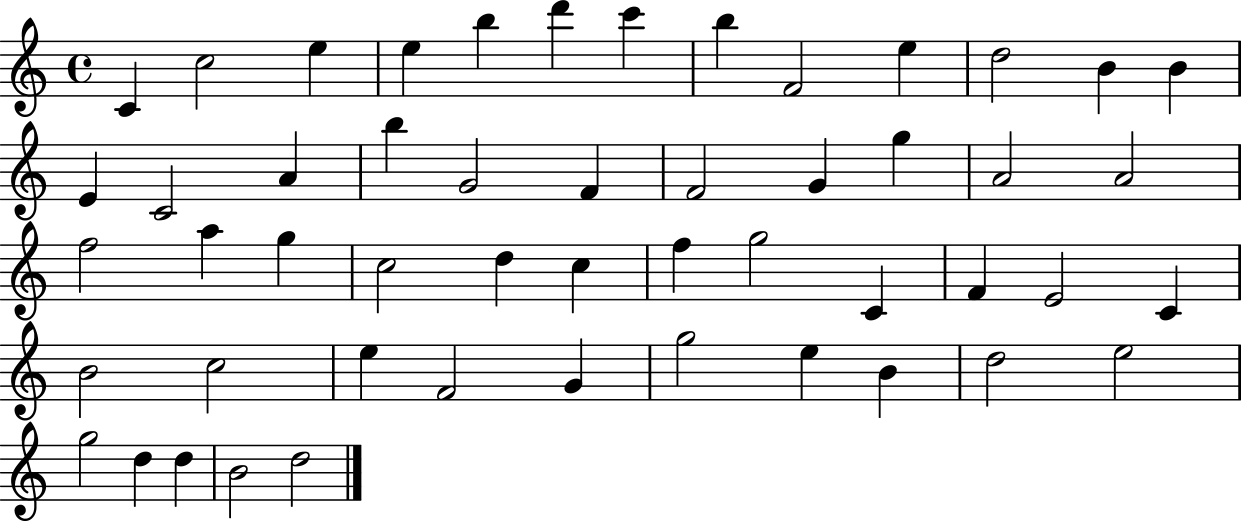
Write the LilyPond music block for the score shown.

{
  \clef treble
  \time 4/4
  \defaultTimeSignature
  \key c \major
  c'4 c''2 e''4 | e''4 b''4 d'''4 c'''4 | b''4 f'2 e''4 | d''2 b'4 b'4 | \break e'4 c'2 a'4 | b''4 g'2 f'4 | f'2 g'4 g''4 | a'2 a'2 | \break f''2 a''4 g''4 | c''2 d''4 c''4 | f''4 g''2 c'4 | f'4 e'2 c'4 | \break b'2 c''2 | e''4 f'2 g'4 | g''2 e''4 b'4 | d''2 e''2 | \break g''2 d''4 d''4 | b'2 d''2 | \bar "|."
}